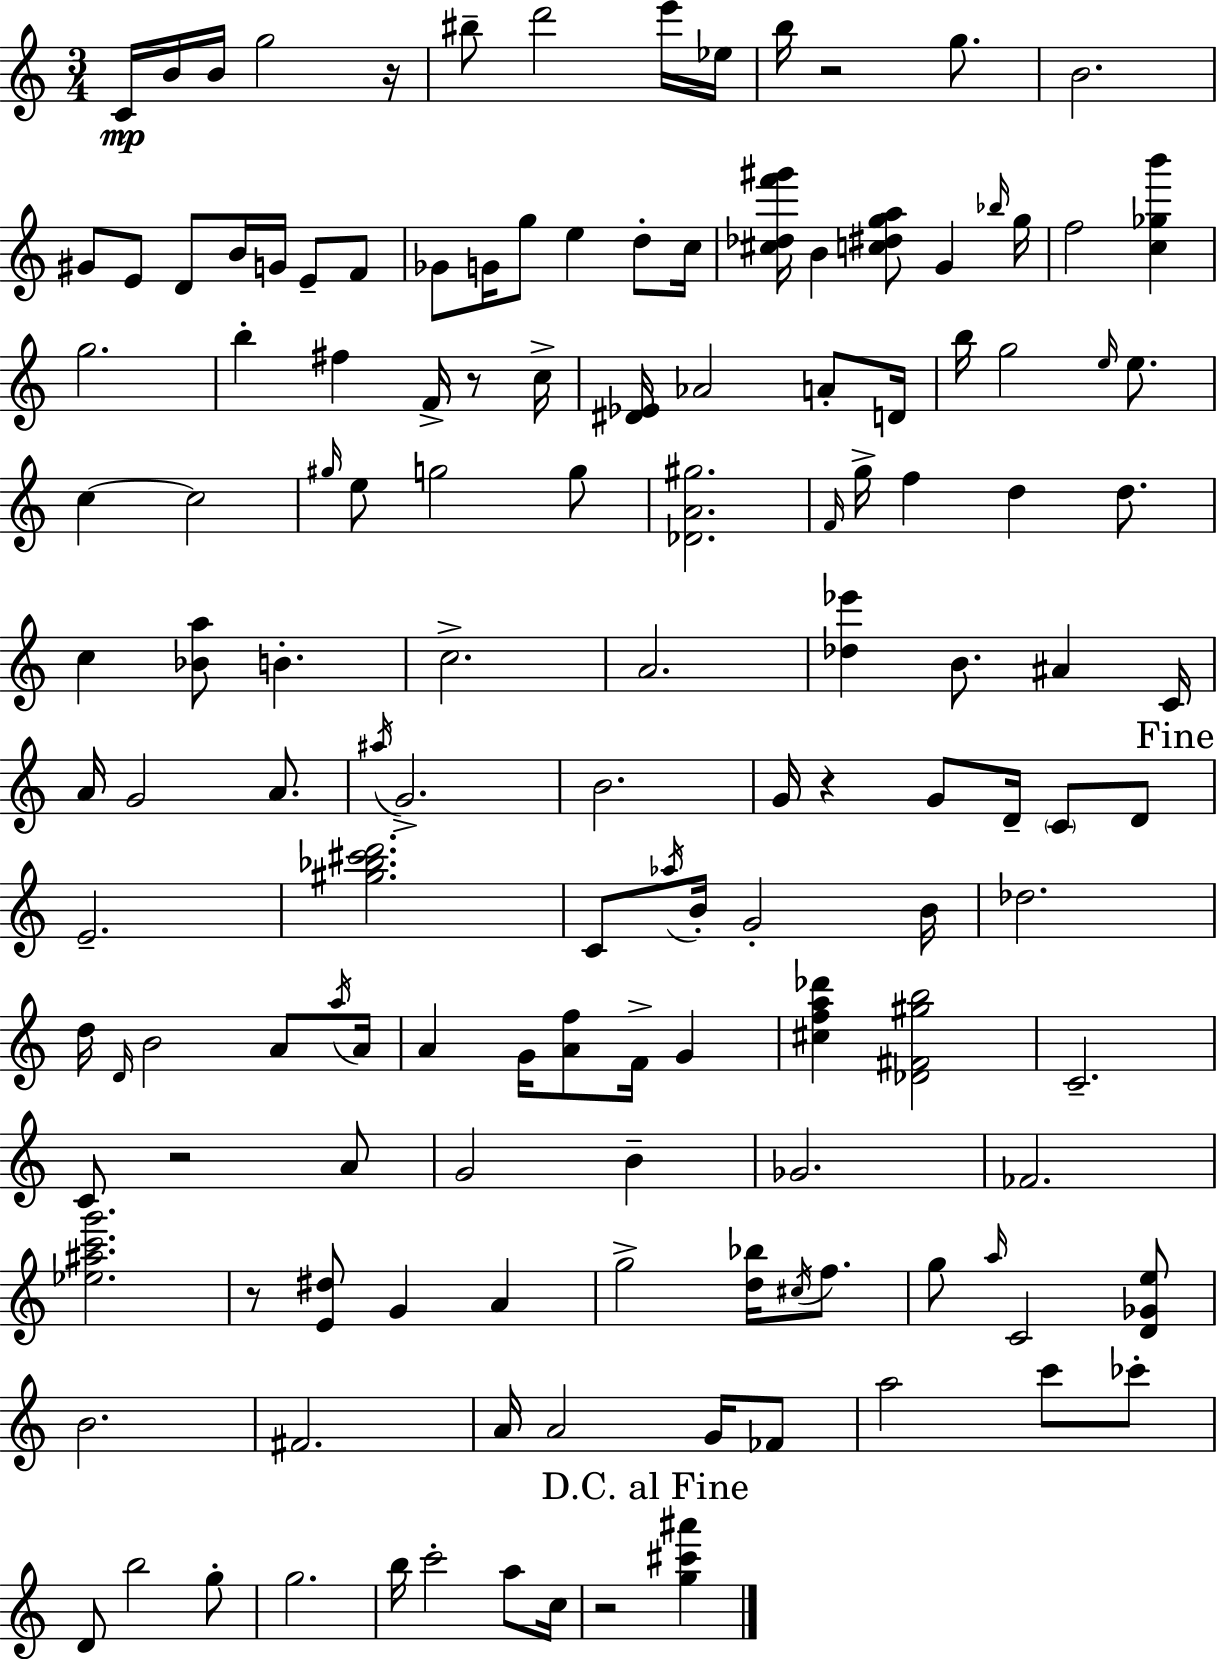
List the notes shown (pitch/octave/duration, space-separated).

C4/s B4/s B4/s G5/h R/s B#5/e D6/h E6/s Eb5/s B5/s R/h G5/e. B4/h. G#4/e E4/e D4/e B4/s G4/s E4/e F4/e Gb4/e G4/s G5/e E5/q D5/e C5/s [C#5,Db5,F6,G#6]/s B4/q [C5,D#5,G5,A5]/e G4/q {Bb5/s} G5/s F5/h [C5,Gb5,B6]/q G5/h. B5/q F#5/q F4/s R/e C5/s [D#4,Eb4]/s Ab4/h A4/e D4/s B5/s G5/h {E5/s} E5/e. C5/q C5/h {G#5/s} E5/e G5/h G5/e [Db4,A4,G#5]/h. {F4/s} G5/s F5/q D5/q D5/e. C5/q [Bb4,A5]/e B4/q. C5/h. A4/h. [Db5,Eb6]/q B4/e. A#4/q C4/s A4/s G4/h A4/e. {A#5/s} G4/h. B4/h. G4/s R/q G4/e D4/s C4/e D4/e E4/h. [G#5,Bb5,C#6,D6]/h. C4/e {Ab5/s} B4/s G4/h B4/s Db5/h. D5/s {D4/s} B4/h A4/e {A5/s} A4/s A4/q G4/s [A4,F5]/e F4/s G4/q [C#5,F5,A5,Db6]/q [Db4,F#4,G#5,B5]/h C4/h. C4/e R/h A4/e G4/h B4/q Gb4/h. Fb4/h. [Eb5,A#5,C6,G6]/h. R/e [E4,D#5]/e G4/q A4/q G5/h [D5,Bb5]/s {C#5/s} F5/e. G5/e {A5/s} C4/h [D4,Gb4,E5]/e B4/h. F#4/h. A4/s A4/h G4/s Fb4/e A5/h C6/e Cb6/e D4/e B5/h G5/e G5/h. B5/s C6/h A5/e C5/s R/h [G5,C#6,A#6]/q